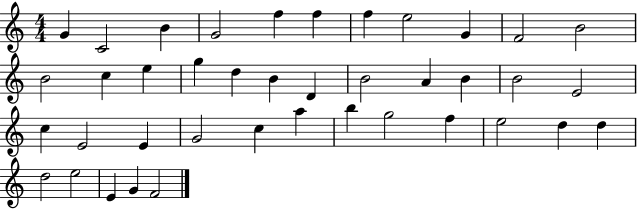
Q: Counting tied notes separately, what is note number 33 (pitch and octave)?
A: E5